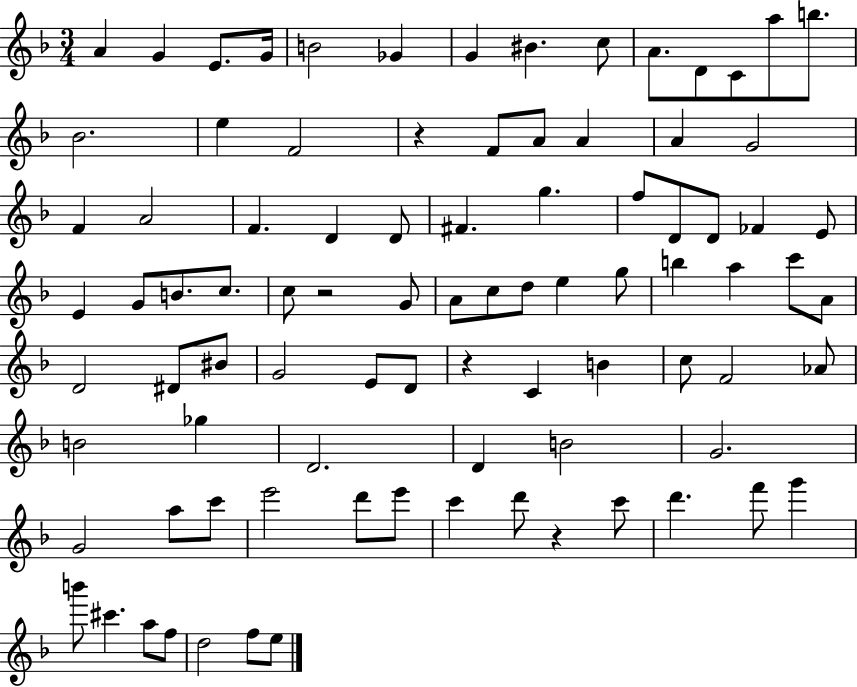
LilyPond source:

{
  \clef treble
  \numericTimeSignature
  \time 3/4
  \key f \major
  a'4 g'4 e'8. g'16 | b'2 ges'4 | g'4 bis'4. c''8 | a'8. d'8 c'8 a''8 b''8. | \break bes'2. | e''4 f'2 | r4 f'8 a'8 a'4 | a'4 g'2 | \break f'4 a'2 | f'4. d'4 d'8 | fis'4. g''4. | f''8 d'8 d'8 fes'4 e'8 | \break e'4 g'8 b'8. c''8. | c''8 r2 g'8 | a'8 c''8 d''8 e''4 g''8 | b''4 a''4 c'''8 a'8 | \break d'2 dis'8 bis'8 | g'2 e'8 d'8 | r4 c'4 b'4 | c''8 f'2 aes'8 | \break b'2 ges''4 | d'2. | d'4 b'2 | g'2. | \break g'2 a''8 c'''8 | e'''2 d'''8 e'''8 | c'''4 d'''8 r4 c'''8 | d'''4. f'''8 g'''4 | \break b'''8 cis'''4. a''8 f''8 | d''2 f''8 e''8 | \bar "|."
}